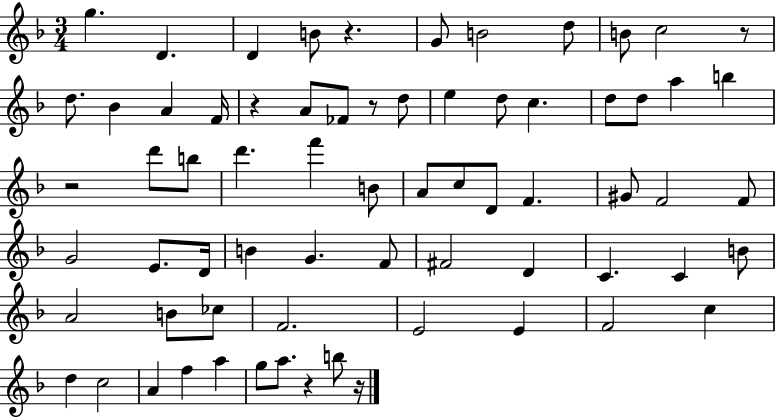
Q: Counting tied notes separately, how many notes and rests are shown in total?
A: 69